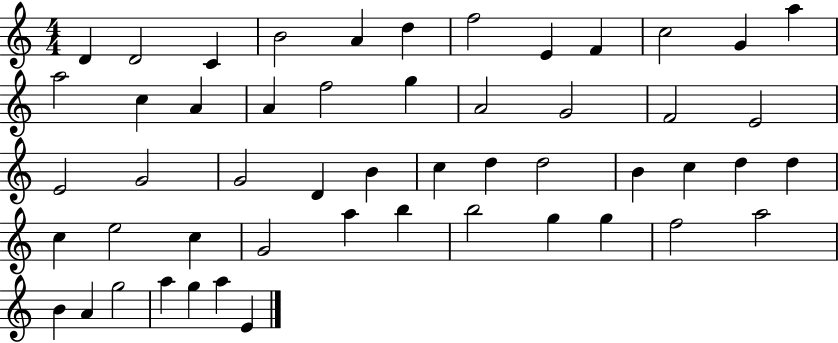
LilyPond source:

{
  \clef treble
  \numericTimeSignature
  \time 4/4
  \key c \major
  d'4 d'2 c'4 | b'2 a'4 d''4 | f''2 e'4 f'4 | c''2 g'4 a''4 | \break a''2 c''4 a'4 | a'4 f''2 g''4 | a'2 g'2 | f'2 e'2 | \break e'2 g'2 | g'2 d'4 b'4 | c''4 d''4 d''2 | b'4 c''4 d''4 d''4 | \break c''4 e''2 c''4 | g'2 a''4 b''4 | b''2 g''4 g''4 | f''2 a''2 | \break b'4 a'4 g''2 | a''4 g''4 a''4 e'4 | \bar "|."
}